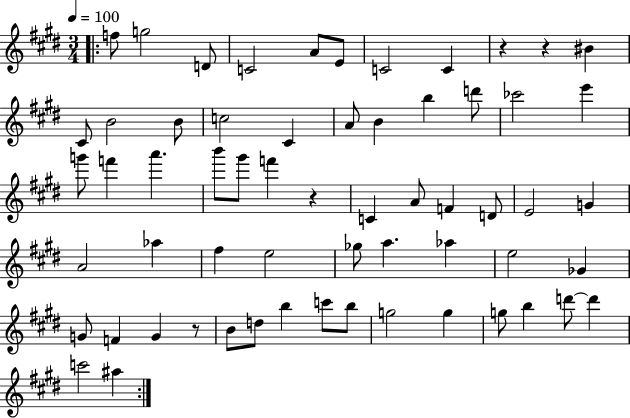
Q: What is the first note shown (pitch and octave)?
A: F5